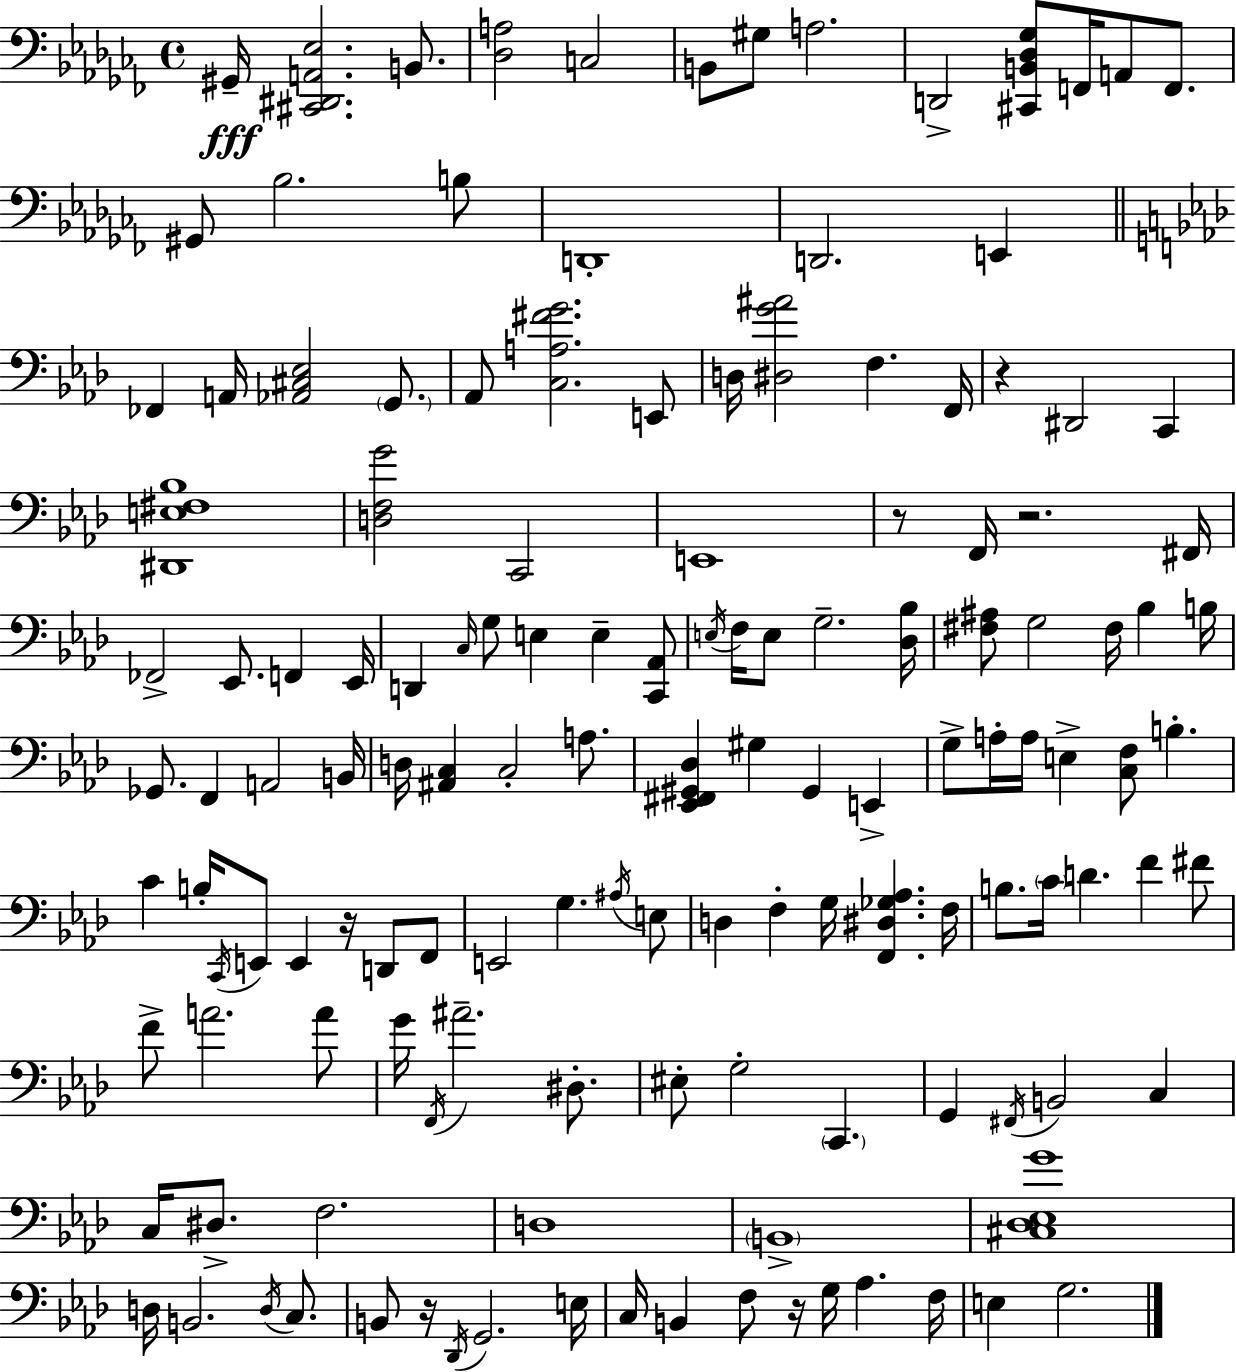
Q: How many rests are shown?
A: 6